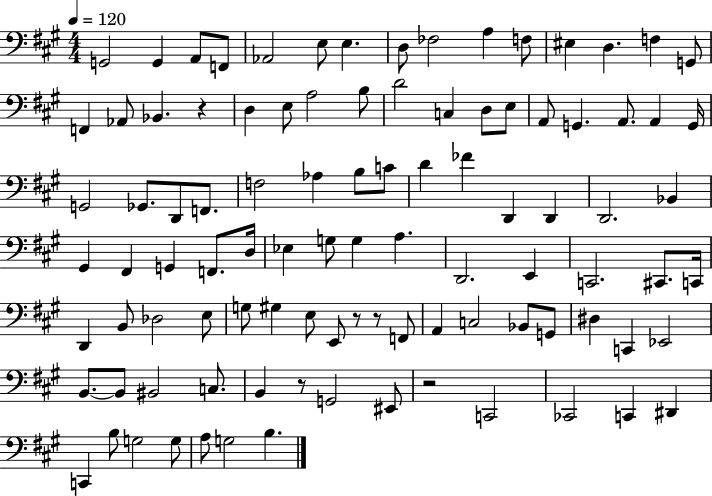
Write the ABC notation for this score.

X:1
T:
M:4/4
L:1/8
Q:1/4=120
K:A clef=bass
=G,,4 =G,,2 A,, =F,, | _A,,4 E, E,3 | D, _F,4 A,2 =F, | ^E,2 D,3 =F,2 =G,, |
=F,,2 _A,, _B,,3 z2 | D,2 E, A,4 B, | D4 =C,2 D, E, | A,, =G,,3 A,,3/2 A,,2 =G,,/2 |
=G,,4 _G,,3/2 D,, =F,,3/2 | =F,4 _A,2 B, =C | D2 _F2 D,,2 D,,2 | D,,6 _B,,2 |
G,,2 F,,2 =G,,2 =F,,3/2 D,/2 | _E,2 =G, =G,2 A,3 | D,,6 E,,2 | =C,,6 ^C,,3/2 =C,,/2 |
D,,2 B,, _D,4 E, | =G, ^G,2 E, E,, z z =F,, | A,,2 =C,4 _B,, =G,, | ^D,2 =C,,2 _E,,4 |
B,,3/2- B,, ^B,,4 =C,3/2 | B,,2 z =G,,4 ^E,, | z4 =C,,4 | _C,,4 =C,,2 ^D,,2 |
=C,,2 B, =G,4 =G, | A, =G,4 B,3 |]